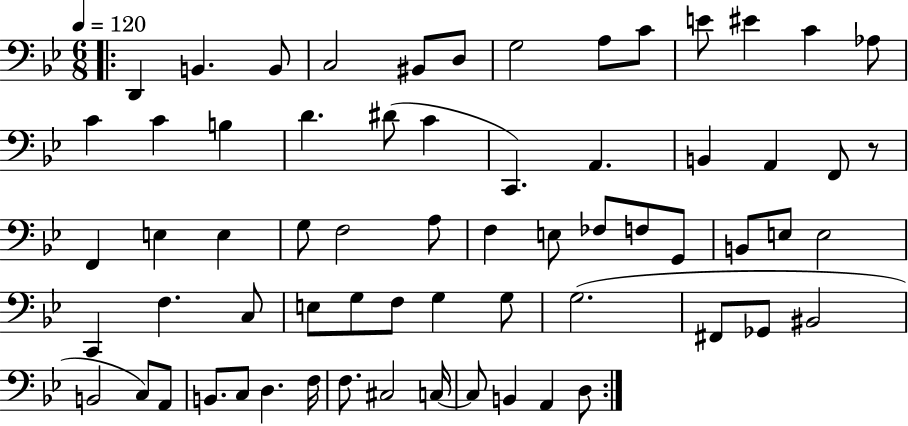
{
  \clef bass
  \numericTimeSignature
  \time 6/8
  \key bes \major
  \tempo 4 = 120
  \repeat volta 2 { \bar ".|:" d,4 b,4. b,8 | c2 bis,8 d8 | g2 a8 c'8 | e'8 eis'4 c'4 aes8 | \break c'4 c'4 b4 | d'4. dis'8( c'4 | c,4.) a,4. | b,4 a,4 f,8 r8 | \break f,4 e4 e4 | g8 f2 a8 | f4 e8 fes8 f8 g,8 | b,8 e8 e2 | \break c,4 f4. c8 | e8 g8 f8 g4 g8 | g2.( | fis,8 ges,8 bis,2 | \break b,2 c8) a,8 | b,8. c8 d4. f16 | f8. cis2 c16~ | c8 b,4 a,4 d8 | \break }
}